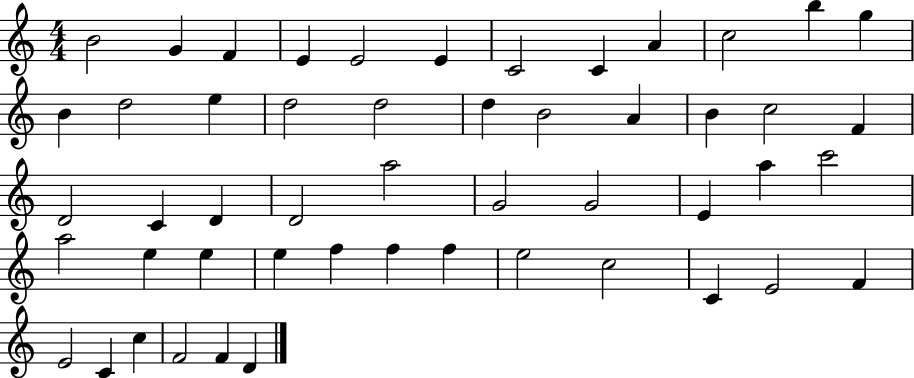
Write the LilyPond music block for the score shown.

{
  \clef treble
  \numericTimeSignature
  \time 4/4
  \key c \major
  b'2 g'4 f'4 | e'4 e'2 e'4 | c'2 c'4 a'4 | c''2 b''4 g''4 | \break b'4 d''2 e''4 | d''2 d''2 | d''4 b'2 a'4 | b'4 c''2 f'4 | \break d'2 c'4 d'4 | d'2 a''2 | g'2 g'2 | e'4 a''4 c'''2 | \break a''2 e''4 e''4 | e''4 f''4 f''4 f''4 | e''2 c''2 | c'4 e'2 f'4 | \break e'2 c'4 c''4 | f'2 f'4 d'4 | \bar "|."
}